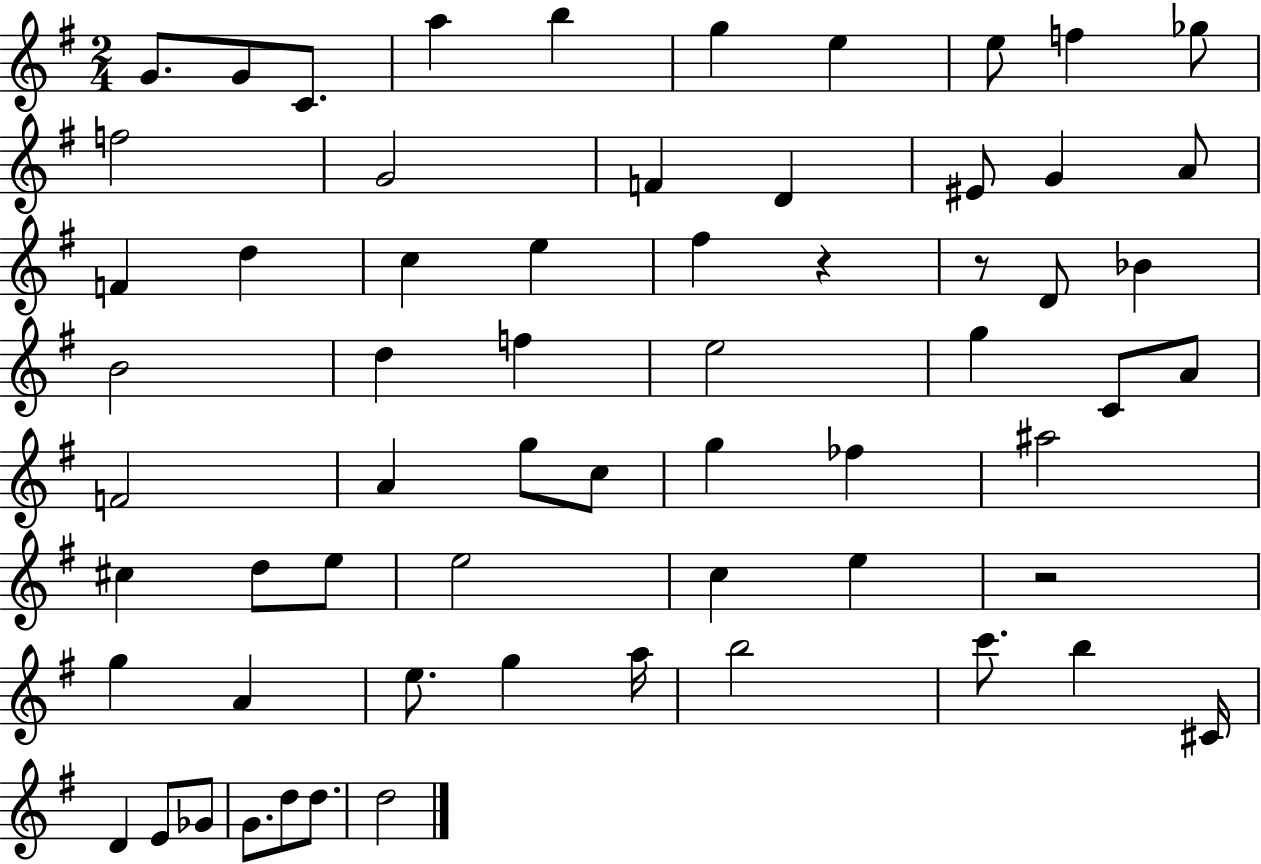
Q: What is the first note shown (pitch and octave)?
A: G4